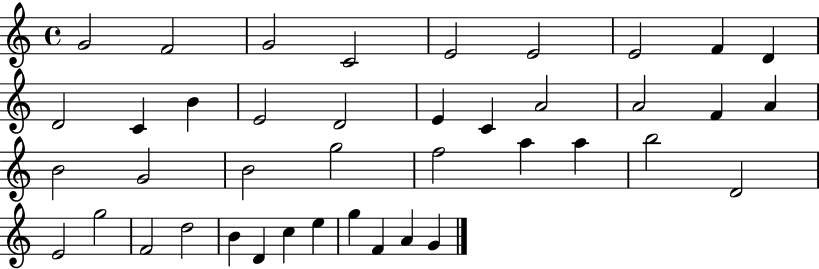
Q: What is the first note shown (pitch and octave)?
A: G4